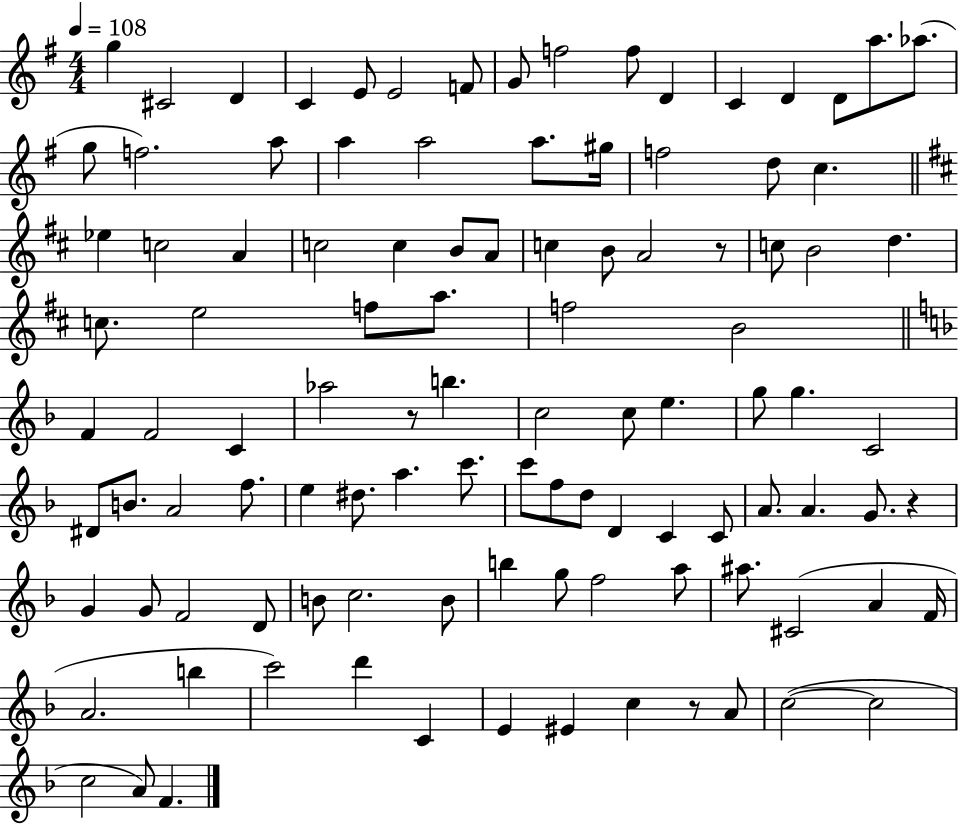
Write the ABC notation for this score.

X:1
T:
M:4/4
L:1/8
Q:1/4=108
K:G
g2 ^C4 D2 | C2 E E4 =F | G =f4 =f D2 | C2 D2 D a3/2 (_a3/2 |
g =f6) a | a2 a4 a3/2 ^g/2 | =f4 d c3 ||
K:D
_e2 =c4 A2 | =c4 =c2 B A | =c2 B A4 z | =c B4 d3 |
=c3/2 e4 =f a3/2 | =f4 B4 ||
K:F
F2 F4 C2 | _a4 z =b3 | c4 c e3 | g g3 C4 |
^D =B3/2 A4 f3/2 | e2 ^d3/2 a3 c'3/2 | c' f d D2 C2 C | A3/2 A3 G3/2 z2 |
G2 G F4 D | =B c6 =B | =b2 g f4 a | ^a3/2 (^C4 =A2 F/2 |
A6 =b2 | c'4) d'2 C2 | E2 ^E2 c2 z A | (c4- c4 |
c4 A) F3 |]